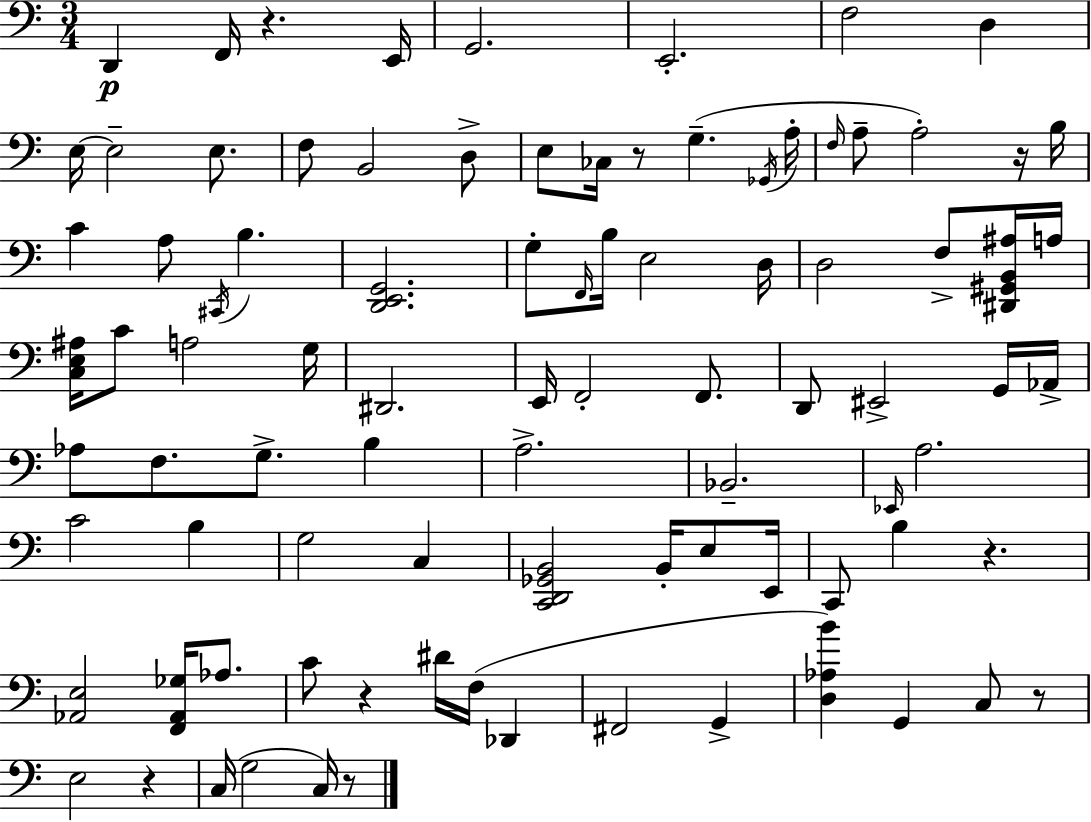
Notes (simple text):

D2/q F2/s R/q. E2/s G2/h. E2/h. F3/h D3/q E3/s E3/h E3/e. F3/e B2/h D3/e E3/e Cb3/s R/e G3/q. {Gb2/s} A3/s {F3/s} A3/e A3/h R/s B3/s C4/q A3/e {C#2/s} B3/q. [D2,E2,G2]/h. G3/e {F2/s} B3/s E3/h D3/s D3/h F3/e [D#2,G#2,B2,A#3]/s A3/s [C3,E3,A#3]/s C4/e A3/h G3/s D#2/h. E2/s F2/h F2/e. D2/e E#2/h G2/s Ab2/s Ab3/e F3/e. G3/e. B3/q A3/h. Bb2/h. {Eb2/s} A3/h. C4/h B3/q G3/h C3/q [C2,D2,Gb2,B2]/h B2/s E3/e E2/s C2/e B3/q R/q. [Ab2,E3]/h [F2,Ab2,Gb3]/s Ab3/e. C4/e R/q D#4/s F3/s Db2/q F#2/h G2/q [D3,Ab3,B4]/q G2/q C3/e R/e E3/h R/q C3/s G3/h C3/s R/e